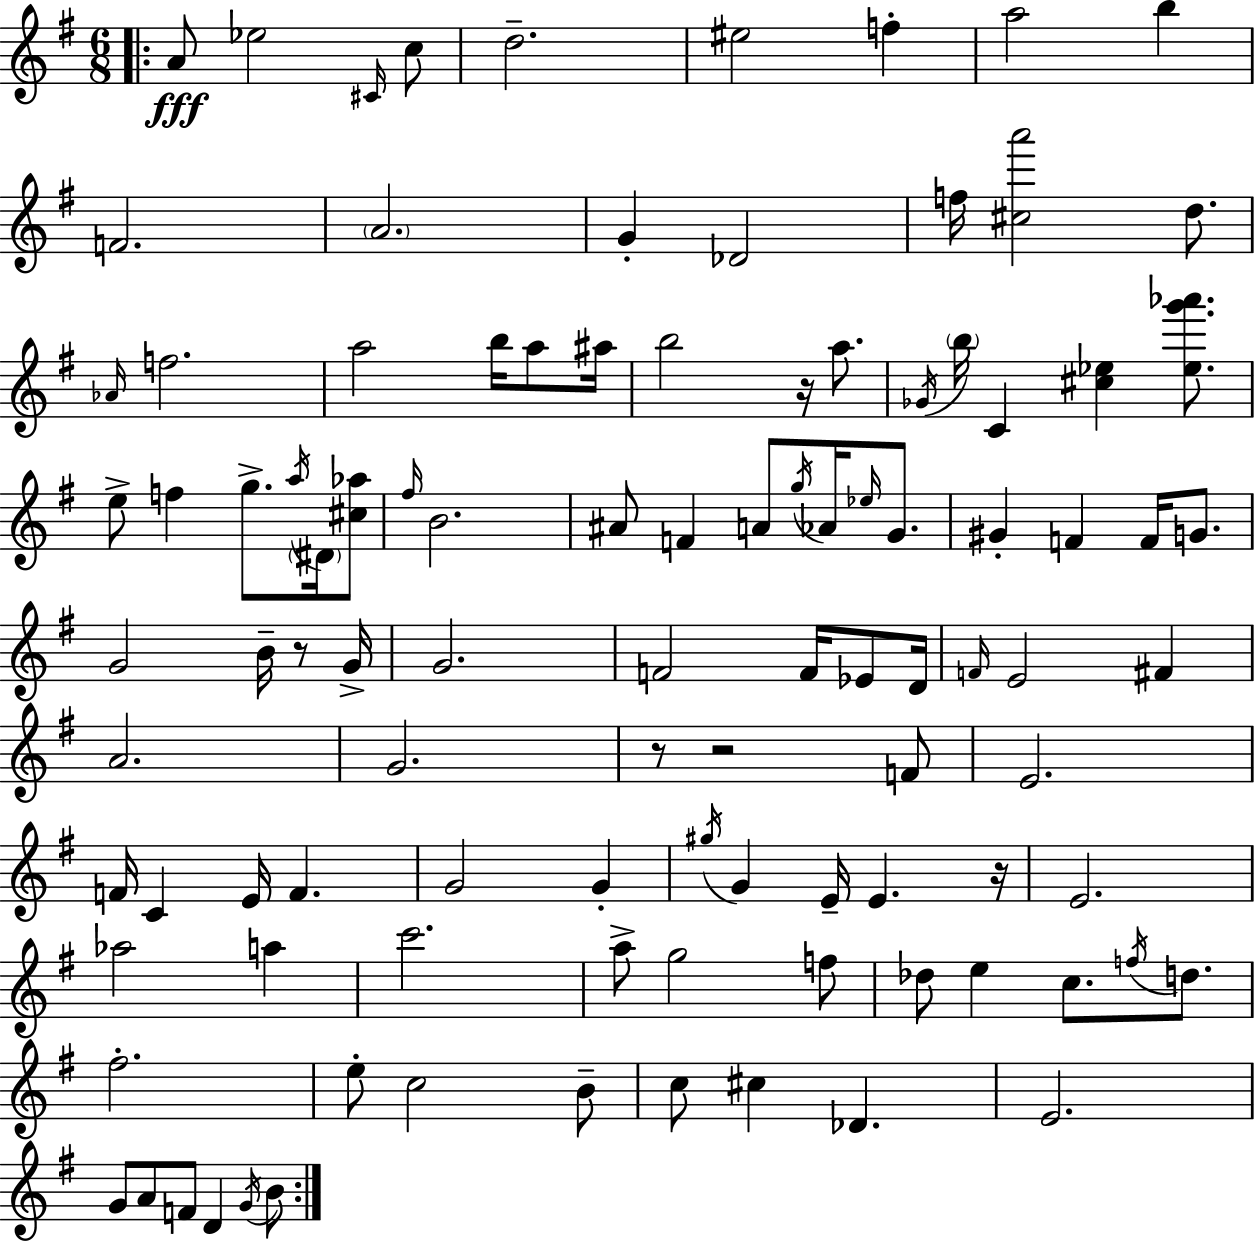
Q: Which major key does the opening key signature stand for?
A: G major